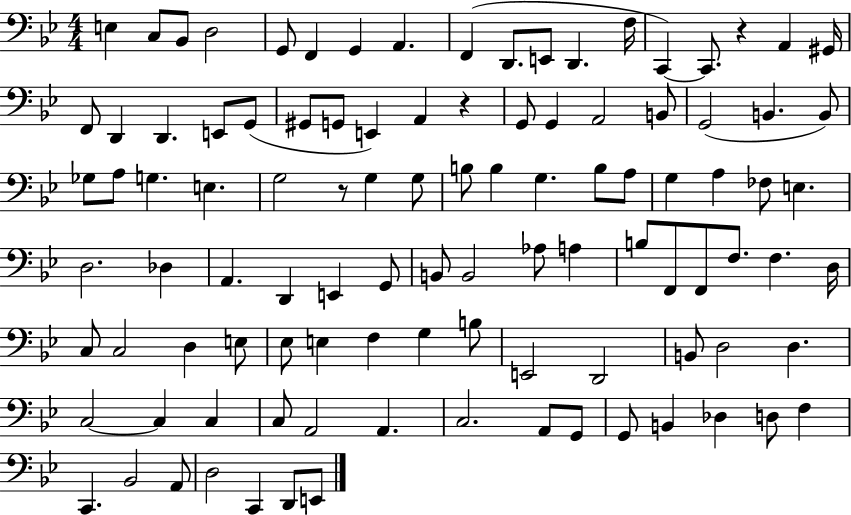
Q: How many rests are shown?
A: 3